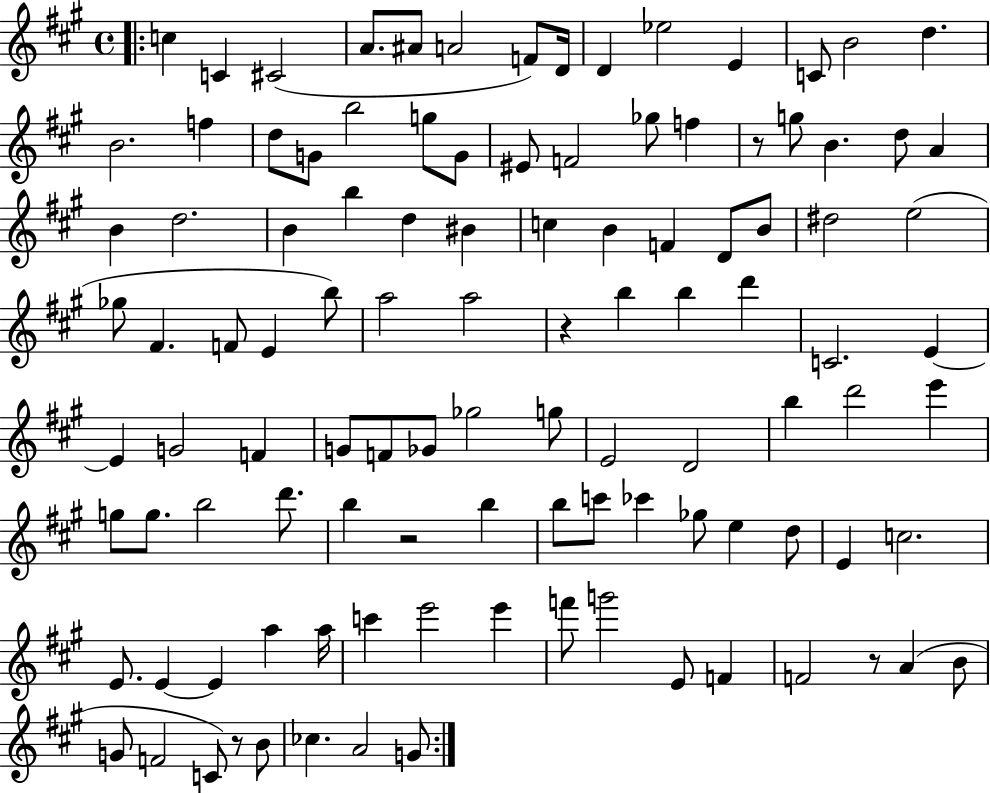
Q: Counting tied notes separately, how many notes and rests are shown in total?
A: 108